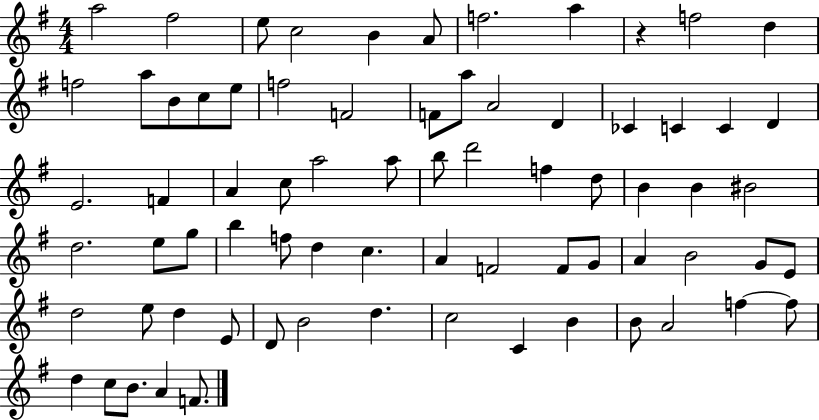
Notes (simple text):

A5/h F#5/h E5/e C5/h B4/q A4/e F5/h. A5/q R/q F5/h D5/q F5/h A5/e B4/e C5/e E5/e F5/h F4/h F4/e A5/e A4/h D4/q Cb4/q C4/q C4/q D4/q E4/h. F4/q A4/q C5/e A5/h A5/e B5/e D6/h F5/q D5/e B4/q B4/q B#4/h D5/h. E5/e G5/e B5/q F5/e D5/q C5/q. A4/q F4/h F4/e G4/e A4/q B4/h G4/e E4/e D5/h E5/e D5/q E4/e D4/e B4/h D5/q. C5/h C4/q B4/q B4/e A4/h F5/q F5/e D5/q C5/e B4/e. A4/q F4/e.